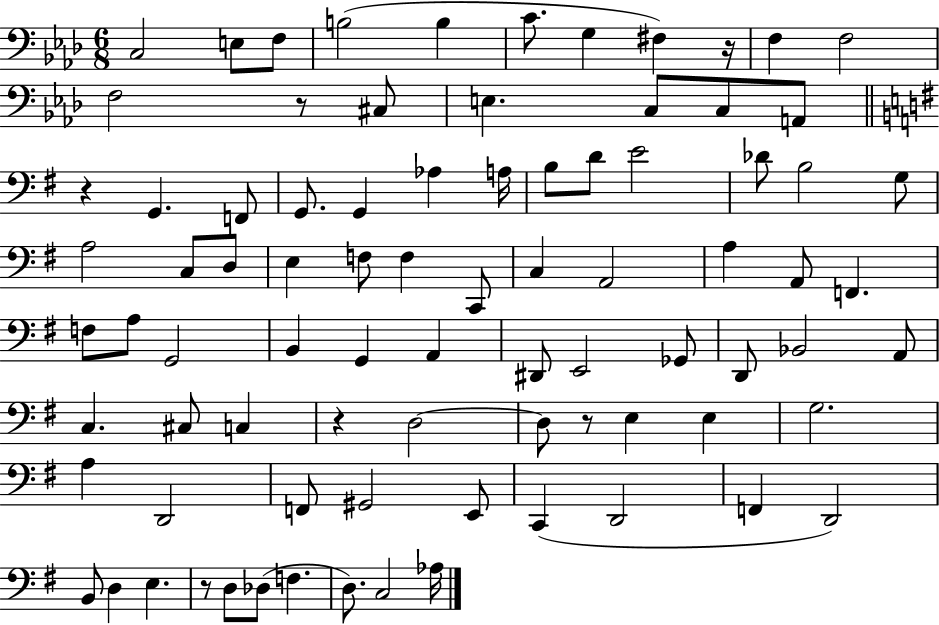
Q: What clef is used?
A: bass